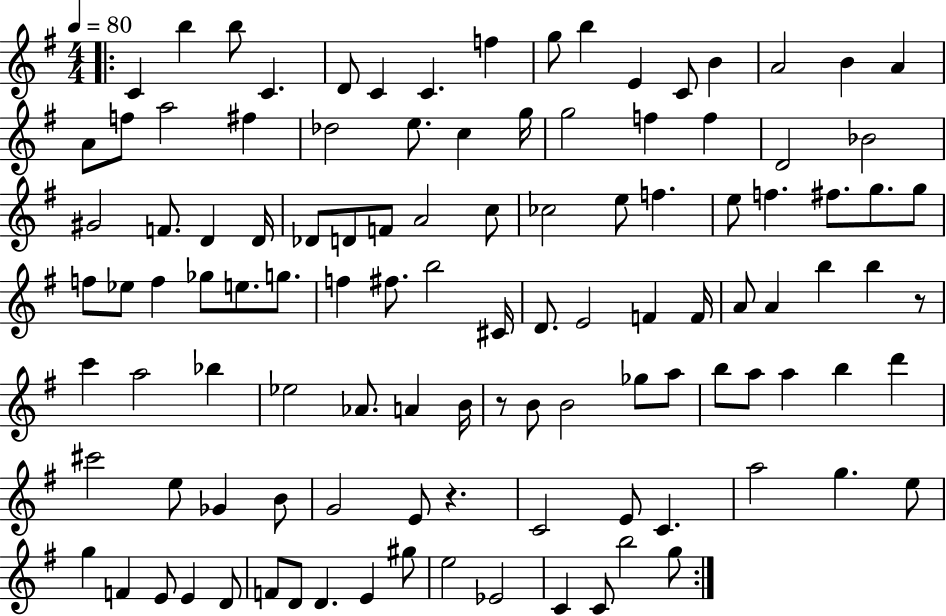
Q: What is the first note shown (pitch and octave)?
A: C4